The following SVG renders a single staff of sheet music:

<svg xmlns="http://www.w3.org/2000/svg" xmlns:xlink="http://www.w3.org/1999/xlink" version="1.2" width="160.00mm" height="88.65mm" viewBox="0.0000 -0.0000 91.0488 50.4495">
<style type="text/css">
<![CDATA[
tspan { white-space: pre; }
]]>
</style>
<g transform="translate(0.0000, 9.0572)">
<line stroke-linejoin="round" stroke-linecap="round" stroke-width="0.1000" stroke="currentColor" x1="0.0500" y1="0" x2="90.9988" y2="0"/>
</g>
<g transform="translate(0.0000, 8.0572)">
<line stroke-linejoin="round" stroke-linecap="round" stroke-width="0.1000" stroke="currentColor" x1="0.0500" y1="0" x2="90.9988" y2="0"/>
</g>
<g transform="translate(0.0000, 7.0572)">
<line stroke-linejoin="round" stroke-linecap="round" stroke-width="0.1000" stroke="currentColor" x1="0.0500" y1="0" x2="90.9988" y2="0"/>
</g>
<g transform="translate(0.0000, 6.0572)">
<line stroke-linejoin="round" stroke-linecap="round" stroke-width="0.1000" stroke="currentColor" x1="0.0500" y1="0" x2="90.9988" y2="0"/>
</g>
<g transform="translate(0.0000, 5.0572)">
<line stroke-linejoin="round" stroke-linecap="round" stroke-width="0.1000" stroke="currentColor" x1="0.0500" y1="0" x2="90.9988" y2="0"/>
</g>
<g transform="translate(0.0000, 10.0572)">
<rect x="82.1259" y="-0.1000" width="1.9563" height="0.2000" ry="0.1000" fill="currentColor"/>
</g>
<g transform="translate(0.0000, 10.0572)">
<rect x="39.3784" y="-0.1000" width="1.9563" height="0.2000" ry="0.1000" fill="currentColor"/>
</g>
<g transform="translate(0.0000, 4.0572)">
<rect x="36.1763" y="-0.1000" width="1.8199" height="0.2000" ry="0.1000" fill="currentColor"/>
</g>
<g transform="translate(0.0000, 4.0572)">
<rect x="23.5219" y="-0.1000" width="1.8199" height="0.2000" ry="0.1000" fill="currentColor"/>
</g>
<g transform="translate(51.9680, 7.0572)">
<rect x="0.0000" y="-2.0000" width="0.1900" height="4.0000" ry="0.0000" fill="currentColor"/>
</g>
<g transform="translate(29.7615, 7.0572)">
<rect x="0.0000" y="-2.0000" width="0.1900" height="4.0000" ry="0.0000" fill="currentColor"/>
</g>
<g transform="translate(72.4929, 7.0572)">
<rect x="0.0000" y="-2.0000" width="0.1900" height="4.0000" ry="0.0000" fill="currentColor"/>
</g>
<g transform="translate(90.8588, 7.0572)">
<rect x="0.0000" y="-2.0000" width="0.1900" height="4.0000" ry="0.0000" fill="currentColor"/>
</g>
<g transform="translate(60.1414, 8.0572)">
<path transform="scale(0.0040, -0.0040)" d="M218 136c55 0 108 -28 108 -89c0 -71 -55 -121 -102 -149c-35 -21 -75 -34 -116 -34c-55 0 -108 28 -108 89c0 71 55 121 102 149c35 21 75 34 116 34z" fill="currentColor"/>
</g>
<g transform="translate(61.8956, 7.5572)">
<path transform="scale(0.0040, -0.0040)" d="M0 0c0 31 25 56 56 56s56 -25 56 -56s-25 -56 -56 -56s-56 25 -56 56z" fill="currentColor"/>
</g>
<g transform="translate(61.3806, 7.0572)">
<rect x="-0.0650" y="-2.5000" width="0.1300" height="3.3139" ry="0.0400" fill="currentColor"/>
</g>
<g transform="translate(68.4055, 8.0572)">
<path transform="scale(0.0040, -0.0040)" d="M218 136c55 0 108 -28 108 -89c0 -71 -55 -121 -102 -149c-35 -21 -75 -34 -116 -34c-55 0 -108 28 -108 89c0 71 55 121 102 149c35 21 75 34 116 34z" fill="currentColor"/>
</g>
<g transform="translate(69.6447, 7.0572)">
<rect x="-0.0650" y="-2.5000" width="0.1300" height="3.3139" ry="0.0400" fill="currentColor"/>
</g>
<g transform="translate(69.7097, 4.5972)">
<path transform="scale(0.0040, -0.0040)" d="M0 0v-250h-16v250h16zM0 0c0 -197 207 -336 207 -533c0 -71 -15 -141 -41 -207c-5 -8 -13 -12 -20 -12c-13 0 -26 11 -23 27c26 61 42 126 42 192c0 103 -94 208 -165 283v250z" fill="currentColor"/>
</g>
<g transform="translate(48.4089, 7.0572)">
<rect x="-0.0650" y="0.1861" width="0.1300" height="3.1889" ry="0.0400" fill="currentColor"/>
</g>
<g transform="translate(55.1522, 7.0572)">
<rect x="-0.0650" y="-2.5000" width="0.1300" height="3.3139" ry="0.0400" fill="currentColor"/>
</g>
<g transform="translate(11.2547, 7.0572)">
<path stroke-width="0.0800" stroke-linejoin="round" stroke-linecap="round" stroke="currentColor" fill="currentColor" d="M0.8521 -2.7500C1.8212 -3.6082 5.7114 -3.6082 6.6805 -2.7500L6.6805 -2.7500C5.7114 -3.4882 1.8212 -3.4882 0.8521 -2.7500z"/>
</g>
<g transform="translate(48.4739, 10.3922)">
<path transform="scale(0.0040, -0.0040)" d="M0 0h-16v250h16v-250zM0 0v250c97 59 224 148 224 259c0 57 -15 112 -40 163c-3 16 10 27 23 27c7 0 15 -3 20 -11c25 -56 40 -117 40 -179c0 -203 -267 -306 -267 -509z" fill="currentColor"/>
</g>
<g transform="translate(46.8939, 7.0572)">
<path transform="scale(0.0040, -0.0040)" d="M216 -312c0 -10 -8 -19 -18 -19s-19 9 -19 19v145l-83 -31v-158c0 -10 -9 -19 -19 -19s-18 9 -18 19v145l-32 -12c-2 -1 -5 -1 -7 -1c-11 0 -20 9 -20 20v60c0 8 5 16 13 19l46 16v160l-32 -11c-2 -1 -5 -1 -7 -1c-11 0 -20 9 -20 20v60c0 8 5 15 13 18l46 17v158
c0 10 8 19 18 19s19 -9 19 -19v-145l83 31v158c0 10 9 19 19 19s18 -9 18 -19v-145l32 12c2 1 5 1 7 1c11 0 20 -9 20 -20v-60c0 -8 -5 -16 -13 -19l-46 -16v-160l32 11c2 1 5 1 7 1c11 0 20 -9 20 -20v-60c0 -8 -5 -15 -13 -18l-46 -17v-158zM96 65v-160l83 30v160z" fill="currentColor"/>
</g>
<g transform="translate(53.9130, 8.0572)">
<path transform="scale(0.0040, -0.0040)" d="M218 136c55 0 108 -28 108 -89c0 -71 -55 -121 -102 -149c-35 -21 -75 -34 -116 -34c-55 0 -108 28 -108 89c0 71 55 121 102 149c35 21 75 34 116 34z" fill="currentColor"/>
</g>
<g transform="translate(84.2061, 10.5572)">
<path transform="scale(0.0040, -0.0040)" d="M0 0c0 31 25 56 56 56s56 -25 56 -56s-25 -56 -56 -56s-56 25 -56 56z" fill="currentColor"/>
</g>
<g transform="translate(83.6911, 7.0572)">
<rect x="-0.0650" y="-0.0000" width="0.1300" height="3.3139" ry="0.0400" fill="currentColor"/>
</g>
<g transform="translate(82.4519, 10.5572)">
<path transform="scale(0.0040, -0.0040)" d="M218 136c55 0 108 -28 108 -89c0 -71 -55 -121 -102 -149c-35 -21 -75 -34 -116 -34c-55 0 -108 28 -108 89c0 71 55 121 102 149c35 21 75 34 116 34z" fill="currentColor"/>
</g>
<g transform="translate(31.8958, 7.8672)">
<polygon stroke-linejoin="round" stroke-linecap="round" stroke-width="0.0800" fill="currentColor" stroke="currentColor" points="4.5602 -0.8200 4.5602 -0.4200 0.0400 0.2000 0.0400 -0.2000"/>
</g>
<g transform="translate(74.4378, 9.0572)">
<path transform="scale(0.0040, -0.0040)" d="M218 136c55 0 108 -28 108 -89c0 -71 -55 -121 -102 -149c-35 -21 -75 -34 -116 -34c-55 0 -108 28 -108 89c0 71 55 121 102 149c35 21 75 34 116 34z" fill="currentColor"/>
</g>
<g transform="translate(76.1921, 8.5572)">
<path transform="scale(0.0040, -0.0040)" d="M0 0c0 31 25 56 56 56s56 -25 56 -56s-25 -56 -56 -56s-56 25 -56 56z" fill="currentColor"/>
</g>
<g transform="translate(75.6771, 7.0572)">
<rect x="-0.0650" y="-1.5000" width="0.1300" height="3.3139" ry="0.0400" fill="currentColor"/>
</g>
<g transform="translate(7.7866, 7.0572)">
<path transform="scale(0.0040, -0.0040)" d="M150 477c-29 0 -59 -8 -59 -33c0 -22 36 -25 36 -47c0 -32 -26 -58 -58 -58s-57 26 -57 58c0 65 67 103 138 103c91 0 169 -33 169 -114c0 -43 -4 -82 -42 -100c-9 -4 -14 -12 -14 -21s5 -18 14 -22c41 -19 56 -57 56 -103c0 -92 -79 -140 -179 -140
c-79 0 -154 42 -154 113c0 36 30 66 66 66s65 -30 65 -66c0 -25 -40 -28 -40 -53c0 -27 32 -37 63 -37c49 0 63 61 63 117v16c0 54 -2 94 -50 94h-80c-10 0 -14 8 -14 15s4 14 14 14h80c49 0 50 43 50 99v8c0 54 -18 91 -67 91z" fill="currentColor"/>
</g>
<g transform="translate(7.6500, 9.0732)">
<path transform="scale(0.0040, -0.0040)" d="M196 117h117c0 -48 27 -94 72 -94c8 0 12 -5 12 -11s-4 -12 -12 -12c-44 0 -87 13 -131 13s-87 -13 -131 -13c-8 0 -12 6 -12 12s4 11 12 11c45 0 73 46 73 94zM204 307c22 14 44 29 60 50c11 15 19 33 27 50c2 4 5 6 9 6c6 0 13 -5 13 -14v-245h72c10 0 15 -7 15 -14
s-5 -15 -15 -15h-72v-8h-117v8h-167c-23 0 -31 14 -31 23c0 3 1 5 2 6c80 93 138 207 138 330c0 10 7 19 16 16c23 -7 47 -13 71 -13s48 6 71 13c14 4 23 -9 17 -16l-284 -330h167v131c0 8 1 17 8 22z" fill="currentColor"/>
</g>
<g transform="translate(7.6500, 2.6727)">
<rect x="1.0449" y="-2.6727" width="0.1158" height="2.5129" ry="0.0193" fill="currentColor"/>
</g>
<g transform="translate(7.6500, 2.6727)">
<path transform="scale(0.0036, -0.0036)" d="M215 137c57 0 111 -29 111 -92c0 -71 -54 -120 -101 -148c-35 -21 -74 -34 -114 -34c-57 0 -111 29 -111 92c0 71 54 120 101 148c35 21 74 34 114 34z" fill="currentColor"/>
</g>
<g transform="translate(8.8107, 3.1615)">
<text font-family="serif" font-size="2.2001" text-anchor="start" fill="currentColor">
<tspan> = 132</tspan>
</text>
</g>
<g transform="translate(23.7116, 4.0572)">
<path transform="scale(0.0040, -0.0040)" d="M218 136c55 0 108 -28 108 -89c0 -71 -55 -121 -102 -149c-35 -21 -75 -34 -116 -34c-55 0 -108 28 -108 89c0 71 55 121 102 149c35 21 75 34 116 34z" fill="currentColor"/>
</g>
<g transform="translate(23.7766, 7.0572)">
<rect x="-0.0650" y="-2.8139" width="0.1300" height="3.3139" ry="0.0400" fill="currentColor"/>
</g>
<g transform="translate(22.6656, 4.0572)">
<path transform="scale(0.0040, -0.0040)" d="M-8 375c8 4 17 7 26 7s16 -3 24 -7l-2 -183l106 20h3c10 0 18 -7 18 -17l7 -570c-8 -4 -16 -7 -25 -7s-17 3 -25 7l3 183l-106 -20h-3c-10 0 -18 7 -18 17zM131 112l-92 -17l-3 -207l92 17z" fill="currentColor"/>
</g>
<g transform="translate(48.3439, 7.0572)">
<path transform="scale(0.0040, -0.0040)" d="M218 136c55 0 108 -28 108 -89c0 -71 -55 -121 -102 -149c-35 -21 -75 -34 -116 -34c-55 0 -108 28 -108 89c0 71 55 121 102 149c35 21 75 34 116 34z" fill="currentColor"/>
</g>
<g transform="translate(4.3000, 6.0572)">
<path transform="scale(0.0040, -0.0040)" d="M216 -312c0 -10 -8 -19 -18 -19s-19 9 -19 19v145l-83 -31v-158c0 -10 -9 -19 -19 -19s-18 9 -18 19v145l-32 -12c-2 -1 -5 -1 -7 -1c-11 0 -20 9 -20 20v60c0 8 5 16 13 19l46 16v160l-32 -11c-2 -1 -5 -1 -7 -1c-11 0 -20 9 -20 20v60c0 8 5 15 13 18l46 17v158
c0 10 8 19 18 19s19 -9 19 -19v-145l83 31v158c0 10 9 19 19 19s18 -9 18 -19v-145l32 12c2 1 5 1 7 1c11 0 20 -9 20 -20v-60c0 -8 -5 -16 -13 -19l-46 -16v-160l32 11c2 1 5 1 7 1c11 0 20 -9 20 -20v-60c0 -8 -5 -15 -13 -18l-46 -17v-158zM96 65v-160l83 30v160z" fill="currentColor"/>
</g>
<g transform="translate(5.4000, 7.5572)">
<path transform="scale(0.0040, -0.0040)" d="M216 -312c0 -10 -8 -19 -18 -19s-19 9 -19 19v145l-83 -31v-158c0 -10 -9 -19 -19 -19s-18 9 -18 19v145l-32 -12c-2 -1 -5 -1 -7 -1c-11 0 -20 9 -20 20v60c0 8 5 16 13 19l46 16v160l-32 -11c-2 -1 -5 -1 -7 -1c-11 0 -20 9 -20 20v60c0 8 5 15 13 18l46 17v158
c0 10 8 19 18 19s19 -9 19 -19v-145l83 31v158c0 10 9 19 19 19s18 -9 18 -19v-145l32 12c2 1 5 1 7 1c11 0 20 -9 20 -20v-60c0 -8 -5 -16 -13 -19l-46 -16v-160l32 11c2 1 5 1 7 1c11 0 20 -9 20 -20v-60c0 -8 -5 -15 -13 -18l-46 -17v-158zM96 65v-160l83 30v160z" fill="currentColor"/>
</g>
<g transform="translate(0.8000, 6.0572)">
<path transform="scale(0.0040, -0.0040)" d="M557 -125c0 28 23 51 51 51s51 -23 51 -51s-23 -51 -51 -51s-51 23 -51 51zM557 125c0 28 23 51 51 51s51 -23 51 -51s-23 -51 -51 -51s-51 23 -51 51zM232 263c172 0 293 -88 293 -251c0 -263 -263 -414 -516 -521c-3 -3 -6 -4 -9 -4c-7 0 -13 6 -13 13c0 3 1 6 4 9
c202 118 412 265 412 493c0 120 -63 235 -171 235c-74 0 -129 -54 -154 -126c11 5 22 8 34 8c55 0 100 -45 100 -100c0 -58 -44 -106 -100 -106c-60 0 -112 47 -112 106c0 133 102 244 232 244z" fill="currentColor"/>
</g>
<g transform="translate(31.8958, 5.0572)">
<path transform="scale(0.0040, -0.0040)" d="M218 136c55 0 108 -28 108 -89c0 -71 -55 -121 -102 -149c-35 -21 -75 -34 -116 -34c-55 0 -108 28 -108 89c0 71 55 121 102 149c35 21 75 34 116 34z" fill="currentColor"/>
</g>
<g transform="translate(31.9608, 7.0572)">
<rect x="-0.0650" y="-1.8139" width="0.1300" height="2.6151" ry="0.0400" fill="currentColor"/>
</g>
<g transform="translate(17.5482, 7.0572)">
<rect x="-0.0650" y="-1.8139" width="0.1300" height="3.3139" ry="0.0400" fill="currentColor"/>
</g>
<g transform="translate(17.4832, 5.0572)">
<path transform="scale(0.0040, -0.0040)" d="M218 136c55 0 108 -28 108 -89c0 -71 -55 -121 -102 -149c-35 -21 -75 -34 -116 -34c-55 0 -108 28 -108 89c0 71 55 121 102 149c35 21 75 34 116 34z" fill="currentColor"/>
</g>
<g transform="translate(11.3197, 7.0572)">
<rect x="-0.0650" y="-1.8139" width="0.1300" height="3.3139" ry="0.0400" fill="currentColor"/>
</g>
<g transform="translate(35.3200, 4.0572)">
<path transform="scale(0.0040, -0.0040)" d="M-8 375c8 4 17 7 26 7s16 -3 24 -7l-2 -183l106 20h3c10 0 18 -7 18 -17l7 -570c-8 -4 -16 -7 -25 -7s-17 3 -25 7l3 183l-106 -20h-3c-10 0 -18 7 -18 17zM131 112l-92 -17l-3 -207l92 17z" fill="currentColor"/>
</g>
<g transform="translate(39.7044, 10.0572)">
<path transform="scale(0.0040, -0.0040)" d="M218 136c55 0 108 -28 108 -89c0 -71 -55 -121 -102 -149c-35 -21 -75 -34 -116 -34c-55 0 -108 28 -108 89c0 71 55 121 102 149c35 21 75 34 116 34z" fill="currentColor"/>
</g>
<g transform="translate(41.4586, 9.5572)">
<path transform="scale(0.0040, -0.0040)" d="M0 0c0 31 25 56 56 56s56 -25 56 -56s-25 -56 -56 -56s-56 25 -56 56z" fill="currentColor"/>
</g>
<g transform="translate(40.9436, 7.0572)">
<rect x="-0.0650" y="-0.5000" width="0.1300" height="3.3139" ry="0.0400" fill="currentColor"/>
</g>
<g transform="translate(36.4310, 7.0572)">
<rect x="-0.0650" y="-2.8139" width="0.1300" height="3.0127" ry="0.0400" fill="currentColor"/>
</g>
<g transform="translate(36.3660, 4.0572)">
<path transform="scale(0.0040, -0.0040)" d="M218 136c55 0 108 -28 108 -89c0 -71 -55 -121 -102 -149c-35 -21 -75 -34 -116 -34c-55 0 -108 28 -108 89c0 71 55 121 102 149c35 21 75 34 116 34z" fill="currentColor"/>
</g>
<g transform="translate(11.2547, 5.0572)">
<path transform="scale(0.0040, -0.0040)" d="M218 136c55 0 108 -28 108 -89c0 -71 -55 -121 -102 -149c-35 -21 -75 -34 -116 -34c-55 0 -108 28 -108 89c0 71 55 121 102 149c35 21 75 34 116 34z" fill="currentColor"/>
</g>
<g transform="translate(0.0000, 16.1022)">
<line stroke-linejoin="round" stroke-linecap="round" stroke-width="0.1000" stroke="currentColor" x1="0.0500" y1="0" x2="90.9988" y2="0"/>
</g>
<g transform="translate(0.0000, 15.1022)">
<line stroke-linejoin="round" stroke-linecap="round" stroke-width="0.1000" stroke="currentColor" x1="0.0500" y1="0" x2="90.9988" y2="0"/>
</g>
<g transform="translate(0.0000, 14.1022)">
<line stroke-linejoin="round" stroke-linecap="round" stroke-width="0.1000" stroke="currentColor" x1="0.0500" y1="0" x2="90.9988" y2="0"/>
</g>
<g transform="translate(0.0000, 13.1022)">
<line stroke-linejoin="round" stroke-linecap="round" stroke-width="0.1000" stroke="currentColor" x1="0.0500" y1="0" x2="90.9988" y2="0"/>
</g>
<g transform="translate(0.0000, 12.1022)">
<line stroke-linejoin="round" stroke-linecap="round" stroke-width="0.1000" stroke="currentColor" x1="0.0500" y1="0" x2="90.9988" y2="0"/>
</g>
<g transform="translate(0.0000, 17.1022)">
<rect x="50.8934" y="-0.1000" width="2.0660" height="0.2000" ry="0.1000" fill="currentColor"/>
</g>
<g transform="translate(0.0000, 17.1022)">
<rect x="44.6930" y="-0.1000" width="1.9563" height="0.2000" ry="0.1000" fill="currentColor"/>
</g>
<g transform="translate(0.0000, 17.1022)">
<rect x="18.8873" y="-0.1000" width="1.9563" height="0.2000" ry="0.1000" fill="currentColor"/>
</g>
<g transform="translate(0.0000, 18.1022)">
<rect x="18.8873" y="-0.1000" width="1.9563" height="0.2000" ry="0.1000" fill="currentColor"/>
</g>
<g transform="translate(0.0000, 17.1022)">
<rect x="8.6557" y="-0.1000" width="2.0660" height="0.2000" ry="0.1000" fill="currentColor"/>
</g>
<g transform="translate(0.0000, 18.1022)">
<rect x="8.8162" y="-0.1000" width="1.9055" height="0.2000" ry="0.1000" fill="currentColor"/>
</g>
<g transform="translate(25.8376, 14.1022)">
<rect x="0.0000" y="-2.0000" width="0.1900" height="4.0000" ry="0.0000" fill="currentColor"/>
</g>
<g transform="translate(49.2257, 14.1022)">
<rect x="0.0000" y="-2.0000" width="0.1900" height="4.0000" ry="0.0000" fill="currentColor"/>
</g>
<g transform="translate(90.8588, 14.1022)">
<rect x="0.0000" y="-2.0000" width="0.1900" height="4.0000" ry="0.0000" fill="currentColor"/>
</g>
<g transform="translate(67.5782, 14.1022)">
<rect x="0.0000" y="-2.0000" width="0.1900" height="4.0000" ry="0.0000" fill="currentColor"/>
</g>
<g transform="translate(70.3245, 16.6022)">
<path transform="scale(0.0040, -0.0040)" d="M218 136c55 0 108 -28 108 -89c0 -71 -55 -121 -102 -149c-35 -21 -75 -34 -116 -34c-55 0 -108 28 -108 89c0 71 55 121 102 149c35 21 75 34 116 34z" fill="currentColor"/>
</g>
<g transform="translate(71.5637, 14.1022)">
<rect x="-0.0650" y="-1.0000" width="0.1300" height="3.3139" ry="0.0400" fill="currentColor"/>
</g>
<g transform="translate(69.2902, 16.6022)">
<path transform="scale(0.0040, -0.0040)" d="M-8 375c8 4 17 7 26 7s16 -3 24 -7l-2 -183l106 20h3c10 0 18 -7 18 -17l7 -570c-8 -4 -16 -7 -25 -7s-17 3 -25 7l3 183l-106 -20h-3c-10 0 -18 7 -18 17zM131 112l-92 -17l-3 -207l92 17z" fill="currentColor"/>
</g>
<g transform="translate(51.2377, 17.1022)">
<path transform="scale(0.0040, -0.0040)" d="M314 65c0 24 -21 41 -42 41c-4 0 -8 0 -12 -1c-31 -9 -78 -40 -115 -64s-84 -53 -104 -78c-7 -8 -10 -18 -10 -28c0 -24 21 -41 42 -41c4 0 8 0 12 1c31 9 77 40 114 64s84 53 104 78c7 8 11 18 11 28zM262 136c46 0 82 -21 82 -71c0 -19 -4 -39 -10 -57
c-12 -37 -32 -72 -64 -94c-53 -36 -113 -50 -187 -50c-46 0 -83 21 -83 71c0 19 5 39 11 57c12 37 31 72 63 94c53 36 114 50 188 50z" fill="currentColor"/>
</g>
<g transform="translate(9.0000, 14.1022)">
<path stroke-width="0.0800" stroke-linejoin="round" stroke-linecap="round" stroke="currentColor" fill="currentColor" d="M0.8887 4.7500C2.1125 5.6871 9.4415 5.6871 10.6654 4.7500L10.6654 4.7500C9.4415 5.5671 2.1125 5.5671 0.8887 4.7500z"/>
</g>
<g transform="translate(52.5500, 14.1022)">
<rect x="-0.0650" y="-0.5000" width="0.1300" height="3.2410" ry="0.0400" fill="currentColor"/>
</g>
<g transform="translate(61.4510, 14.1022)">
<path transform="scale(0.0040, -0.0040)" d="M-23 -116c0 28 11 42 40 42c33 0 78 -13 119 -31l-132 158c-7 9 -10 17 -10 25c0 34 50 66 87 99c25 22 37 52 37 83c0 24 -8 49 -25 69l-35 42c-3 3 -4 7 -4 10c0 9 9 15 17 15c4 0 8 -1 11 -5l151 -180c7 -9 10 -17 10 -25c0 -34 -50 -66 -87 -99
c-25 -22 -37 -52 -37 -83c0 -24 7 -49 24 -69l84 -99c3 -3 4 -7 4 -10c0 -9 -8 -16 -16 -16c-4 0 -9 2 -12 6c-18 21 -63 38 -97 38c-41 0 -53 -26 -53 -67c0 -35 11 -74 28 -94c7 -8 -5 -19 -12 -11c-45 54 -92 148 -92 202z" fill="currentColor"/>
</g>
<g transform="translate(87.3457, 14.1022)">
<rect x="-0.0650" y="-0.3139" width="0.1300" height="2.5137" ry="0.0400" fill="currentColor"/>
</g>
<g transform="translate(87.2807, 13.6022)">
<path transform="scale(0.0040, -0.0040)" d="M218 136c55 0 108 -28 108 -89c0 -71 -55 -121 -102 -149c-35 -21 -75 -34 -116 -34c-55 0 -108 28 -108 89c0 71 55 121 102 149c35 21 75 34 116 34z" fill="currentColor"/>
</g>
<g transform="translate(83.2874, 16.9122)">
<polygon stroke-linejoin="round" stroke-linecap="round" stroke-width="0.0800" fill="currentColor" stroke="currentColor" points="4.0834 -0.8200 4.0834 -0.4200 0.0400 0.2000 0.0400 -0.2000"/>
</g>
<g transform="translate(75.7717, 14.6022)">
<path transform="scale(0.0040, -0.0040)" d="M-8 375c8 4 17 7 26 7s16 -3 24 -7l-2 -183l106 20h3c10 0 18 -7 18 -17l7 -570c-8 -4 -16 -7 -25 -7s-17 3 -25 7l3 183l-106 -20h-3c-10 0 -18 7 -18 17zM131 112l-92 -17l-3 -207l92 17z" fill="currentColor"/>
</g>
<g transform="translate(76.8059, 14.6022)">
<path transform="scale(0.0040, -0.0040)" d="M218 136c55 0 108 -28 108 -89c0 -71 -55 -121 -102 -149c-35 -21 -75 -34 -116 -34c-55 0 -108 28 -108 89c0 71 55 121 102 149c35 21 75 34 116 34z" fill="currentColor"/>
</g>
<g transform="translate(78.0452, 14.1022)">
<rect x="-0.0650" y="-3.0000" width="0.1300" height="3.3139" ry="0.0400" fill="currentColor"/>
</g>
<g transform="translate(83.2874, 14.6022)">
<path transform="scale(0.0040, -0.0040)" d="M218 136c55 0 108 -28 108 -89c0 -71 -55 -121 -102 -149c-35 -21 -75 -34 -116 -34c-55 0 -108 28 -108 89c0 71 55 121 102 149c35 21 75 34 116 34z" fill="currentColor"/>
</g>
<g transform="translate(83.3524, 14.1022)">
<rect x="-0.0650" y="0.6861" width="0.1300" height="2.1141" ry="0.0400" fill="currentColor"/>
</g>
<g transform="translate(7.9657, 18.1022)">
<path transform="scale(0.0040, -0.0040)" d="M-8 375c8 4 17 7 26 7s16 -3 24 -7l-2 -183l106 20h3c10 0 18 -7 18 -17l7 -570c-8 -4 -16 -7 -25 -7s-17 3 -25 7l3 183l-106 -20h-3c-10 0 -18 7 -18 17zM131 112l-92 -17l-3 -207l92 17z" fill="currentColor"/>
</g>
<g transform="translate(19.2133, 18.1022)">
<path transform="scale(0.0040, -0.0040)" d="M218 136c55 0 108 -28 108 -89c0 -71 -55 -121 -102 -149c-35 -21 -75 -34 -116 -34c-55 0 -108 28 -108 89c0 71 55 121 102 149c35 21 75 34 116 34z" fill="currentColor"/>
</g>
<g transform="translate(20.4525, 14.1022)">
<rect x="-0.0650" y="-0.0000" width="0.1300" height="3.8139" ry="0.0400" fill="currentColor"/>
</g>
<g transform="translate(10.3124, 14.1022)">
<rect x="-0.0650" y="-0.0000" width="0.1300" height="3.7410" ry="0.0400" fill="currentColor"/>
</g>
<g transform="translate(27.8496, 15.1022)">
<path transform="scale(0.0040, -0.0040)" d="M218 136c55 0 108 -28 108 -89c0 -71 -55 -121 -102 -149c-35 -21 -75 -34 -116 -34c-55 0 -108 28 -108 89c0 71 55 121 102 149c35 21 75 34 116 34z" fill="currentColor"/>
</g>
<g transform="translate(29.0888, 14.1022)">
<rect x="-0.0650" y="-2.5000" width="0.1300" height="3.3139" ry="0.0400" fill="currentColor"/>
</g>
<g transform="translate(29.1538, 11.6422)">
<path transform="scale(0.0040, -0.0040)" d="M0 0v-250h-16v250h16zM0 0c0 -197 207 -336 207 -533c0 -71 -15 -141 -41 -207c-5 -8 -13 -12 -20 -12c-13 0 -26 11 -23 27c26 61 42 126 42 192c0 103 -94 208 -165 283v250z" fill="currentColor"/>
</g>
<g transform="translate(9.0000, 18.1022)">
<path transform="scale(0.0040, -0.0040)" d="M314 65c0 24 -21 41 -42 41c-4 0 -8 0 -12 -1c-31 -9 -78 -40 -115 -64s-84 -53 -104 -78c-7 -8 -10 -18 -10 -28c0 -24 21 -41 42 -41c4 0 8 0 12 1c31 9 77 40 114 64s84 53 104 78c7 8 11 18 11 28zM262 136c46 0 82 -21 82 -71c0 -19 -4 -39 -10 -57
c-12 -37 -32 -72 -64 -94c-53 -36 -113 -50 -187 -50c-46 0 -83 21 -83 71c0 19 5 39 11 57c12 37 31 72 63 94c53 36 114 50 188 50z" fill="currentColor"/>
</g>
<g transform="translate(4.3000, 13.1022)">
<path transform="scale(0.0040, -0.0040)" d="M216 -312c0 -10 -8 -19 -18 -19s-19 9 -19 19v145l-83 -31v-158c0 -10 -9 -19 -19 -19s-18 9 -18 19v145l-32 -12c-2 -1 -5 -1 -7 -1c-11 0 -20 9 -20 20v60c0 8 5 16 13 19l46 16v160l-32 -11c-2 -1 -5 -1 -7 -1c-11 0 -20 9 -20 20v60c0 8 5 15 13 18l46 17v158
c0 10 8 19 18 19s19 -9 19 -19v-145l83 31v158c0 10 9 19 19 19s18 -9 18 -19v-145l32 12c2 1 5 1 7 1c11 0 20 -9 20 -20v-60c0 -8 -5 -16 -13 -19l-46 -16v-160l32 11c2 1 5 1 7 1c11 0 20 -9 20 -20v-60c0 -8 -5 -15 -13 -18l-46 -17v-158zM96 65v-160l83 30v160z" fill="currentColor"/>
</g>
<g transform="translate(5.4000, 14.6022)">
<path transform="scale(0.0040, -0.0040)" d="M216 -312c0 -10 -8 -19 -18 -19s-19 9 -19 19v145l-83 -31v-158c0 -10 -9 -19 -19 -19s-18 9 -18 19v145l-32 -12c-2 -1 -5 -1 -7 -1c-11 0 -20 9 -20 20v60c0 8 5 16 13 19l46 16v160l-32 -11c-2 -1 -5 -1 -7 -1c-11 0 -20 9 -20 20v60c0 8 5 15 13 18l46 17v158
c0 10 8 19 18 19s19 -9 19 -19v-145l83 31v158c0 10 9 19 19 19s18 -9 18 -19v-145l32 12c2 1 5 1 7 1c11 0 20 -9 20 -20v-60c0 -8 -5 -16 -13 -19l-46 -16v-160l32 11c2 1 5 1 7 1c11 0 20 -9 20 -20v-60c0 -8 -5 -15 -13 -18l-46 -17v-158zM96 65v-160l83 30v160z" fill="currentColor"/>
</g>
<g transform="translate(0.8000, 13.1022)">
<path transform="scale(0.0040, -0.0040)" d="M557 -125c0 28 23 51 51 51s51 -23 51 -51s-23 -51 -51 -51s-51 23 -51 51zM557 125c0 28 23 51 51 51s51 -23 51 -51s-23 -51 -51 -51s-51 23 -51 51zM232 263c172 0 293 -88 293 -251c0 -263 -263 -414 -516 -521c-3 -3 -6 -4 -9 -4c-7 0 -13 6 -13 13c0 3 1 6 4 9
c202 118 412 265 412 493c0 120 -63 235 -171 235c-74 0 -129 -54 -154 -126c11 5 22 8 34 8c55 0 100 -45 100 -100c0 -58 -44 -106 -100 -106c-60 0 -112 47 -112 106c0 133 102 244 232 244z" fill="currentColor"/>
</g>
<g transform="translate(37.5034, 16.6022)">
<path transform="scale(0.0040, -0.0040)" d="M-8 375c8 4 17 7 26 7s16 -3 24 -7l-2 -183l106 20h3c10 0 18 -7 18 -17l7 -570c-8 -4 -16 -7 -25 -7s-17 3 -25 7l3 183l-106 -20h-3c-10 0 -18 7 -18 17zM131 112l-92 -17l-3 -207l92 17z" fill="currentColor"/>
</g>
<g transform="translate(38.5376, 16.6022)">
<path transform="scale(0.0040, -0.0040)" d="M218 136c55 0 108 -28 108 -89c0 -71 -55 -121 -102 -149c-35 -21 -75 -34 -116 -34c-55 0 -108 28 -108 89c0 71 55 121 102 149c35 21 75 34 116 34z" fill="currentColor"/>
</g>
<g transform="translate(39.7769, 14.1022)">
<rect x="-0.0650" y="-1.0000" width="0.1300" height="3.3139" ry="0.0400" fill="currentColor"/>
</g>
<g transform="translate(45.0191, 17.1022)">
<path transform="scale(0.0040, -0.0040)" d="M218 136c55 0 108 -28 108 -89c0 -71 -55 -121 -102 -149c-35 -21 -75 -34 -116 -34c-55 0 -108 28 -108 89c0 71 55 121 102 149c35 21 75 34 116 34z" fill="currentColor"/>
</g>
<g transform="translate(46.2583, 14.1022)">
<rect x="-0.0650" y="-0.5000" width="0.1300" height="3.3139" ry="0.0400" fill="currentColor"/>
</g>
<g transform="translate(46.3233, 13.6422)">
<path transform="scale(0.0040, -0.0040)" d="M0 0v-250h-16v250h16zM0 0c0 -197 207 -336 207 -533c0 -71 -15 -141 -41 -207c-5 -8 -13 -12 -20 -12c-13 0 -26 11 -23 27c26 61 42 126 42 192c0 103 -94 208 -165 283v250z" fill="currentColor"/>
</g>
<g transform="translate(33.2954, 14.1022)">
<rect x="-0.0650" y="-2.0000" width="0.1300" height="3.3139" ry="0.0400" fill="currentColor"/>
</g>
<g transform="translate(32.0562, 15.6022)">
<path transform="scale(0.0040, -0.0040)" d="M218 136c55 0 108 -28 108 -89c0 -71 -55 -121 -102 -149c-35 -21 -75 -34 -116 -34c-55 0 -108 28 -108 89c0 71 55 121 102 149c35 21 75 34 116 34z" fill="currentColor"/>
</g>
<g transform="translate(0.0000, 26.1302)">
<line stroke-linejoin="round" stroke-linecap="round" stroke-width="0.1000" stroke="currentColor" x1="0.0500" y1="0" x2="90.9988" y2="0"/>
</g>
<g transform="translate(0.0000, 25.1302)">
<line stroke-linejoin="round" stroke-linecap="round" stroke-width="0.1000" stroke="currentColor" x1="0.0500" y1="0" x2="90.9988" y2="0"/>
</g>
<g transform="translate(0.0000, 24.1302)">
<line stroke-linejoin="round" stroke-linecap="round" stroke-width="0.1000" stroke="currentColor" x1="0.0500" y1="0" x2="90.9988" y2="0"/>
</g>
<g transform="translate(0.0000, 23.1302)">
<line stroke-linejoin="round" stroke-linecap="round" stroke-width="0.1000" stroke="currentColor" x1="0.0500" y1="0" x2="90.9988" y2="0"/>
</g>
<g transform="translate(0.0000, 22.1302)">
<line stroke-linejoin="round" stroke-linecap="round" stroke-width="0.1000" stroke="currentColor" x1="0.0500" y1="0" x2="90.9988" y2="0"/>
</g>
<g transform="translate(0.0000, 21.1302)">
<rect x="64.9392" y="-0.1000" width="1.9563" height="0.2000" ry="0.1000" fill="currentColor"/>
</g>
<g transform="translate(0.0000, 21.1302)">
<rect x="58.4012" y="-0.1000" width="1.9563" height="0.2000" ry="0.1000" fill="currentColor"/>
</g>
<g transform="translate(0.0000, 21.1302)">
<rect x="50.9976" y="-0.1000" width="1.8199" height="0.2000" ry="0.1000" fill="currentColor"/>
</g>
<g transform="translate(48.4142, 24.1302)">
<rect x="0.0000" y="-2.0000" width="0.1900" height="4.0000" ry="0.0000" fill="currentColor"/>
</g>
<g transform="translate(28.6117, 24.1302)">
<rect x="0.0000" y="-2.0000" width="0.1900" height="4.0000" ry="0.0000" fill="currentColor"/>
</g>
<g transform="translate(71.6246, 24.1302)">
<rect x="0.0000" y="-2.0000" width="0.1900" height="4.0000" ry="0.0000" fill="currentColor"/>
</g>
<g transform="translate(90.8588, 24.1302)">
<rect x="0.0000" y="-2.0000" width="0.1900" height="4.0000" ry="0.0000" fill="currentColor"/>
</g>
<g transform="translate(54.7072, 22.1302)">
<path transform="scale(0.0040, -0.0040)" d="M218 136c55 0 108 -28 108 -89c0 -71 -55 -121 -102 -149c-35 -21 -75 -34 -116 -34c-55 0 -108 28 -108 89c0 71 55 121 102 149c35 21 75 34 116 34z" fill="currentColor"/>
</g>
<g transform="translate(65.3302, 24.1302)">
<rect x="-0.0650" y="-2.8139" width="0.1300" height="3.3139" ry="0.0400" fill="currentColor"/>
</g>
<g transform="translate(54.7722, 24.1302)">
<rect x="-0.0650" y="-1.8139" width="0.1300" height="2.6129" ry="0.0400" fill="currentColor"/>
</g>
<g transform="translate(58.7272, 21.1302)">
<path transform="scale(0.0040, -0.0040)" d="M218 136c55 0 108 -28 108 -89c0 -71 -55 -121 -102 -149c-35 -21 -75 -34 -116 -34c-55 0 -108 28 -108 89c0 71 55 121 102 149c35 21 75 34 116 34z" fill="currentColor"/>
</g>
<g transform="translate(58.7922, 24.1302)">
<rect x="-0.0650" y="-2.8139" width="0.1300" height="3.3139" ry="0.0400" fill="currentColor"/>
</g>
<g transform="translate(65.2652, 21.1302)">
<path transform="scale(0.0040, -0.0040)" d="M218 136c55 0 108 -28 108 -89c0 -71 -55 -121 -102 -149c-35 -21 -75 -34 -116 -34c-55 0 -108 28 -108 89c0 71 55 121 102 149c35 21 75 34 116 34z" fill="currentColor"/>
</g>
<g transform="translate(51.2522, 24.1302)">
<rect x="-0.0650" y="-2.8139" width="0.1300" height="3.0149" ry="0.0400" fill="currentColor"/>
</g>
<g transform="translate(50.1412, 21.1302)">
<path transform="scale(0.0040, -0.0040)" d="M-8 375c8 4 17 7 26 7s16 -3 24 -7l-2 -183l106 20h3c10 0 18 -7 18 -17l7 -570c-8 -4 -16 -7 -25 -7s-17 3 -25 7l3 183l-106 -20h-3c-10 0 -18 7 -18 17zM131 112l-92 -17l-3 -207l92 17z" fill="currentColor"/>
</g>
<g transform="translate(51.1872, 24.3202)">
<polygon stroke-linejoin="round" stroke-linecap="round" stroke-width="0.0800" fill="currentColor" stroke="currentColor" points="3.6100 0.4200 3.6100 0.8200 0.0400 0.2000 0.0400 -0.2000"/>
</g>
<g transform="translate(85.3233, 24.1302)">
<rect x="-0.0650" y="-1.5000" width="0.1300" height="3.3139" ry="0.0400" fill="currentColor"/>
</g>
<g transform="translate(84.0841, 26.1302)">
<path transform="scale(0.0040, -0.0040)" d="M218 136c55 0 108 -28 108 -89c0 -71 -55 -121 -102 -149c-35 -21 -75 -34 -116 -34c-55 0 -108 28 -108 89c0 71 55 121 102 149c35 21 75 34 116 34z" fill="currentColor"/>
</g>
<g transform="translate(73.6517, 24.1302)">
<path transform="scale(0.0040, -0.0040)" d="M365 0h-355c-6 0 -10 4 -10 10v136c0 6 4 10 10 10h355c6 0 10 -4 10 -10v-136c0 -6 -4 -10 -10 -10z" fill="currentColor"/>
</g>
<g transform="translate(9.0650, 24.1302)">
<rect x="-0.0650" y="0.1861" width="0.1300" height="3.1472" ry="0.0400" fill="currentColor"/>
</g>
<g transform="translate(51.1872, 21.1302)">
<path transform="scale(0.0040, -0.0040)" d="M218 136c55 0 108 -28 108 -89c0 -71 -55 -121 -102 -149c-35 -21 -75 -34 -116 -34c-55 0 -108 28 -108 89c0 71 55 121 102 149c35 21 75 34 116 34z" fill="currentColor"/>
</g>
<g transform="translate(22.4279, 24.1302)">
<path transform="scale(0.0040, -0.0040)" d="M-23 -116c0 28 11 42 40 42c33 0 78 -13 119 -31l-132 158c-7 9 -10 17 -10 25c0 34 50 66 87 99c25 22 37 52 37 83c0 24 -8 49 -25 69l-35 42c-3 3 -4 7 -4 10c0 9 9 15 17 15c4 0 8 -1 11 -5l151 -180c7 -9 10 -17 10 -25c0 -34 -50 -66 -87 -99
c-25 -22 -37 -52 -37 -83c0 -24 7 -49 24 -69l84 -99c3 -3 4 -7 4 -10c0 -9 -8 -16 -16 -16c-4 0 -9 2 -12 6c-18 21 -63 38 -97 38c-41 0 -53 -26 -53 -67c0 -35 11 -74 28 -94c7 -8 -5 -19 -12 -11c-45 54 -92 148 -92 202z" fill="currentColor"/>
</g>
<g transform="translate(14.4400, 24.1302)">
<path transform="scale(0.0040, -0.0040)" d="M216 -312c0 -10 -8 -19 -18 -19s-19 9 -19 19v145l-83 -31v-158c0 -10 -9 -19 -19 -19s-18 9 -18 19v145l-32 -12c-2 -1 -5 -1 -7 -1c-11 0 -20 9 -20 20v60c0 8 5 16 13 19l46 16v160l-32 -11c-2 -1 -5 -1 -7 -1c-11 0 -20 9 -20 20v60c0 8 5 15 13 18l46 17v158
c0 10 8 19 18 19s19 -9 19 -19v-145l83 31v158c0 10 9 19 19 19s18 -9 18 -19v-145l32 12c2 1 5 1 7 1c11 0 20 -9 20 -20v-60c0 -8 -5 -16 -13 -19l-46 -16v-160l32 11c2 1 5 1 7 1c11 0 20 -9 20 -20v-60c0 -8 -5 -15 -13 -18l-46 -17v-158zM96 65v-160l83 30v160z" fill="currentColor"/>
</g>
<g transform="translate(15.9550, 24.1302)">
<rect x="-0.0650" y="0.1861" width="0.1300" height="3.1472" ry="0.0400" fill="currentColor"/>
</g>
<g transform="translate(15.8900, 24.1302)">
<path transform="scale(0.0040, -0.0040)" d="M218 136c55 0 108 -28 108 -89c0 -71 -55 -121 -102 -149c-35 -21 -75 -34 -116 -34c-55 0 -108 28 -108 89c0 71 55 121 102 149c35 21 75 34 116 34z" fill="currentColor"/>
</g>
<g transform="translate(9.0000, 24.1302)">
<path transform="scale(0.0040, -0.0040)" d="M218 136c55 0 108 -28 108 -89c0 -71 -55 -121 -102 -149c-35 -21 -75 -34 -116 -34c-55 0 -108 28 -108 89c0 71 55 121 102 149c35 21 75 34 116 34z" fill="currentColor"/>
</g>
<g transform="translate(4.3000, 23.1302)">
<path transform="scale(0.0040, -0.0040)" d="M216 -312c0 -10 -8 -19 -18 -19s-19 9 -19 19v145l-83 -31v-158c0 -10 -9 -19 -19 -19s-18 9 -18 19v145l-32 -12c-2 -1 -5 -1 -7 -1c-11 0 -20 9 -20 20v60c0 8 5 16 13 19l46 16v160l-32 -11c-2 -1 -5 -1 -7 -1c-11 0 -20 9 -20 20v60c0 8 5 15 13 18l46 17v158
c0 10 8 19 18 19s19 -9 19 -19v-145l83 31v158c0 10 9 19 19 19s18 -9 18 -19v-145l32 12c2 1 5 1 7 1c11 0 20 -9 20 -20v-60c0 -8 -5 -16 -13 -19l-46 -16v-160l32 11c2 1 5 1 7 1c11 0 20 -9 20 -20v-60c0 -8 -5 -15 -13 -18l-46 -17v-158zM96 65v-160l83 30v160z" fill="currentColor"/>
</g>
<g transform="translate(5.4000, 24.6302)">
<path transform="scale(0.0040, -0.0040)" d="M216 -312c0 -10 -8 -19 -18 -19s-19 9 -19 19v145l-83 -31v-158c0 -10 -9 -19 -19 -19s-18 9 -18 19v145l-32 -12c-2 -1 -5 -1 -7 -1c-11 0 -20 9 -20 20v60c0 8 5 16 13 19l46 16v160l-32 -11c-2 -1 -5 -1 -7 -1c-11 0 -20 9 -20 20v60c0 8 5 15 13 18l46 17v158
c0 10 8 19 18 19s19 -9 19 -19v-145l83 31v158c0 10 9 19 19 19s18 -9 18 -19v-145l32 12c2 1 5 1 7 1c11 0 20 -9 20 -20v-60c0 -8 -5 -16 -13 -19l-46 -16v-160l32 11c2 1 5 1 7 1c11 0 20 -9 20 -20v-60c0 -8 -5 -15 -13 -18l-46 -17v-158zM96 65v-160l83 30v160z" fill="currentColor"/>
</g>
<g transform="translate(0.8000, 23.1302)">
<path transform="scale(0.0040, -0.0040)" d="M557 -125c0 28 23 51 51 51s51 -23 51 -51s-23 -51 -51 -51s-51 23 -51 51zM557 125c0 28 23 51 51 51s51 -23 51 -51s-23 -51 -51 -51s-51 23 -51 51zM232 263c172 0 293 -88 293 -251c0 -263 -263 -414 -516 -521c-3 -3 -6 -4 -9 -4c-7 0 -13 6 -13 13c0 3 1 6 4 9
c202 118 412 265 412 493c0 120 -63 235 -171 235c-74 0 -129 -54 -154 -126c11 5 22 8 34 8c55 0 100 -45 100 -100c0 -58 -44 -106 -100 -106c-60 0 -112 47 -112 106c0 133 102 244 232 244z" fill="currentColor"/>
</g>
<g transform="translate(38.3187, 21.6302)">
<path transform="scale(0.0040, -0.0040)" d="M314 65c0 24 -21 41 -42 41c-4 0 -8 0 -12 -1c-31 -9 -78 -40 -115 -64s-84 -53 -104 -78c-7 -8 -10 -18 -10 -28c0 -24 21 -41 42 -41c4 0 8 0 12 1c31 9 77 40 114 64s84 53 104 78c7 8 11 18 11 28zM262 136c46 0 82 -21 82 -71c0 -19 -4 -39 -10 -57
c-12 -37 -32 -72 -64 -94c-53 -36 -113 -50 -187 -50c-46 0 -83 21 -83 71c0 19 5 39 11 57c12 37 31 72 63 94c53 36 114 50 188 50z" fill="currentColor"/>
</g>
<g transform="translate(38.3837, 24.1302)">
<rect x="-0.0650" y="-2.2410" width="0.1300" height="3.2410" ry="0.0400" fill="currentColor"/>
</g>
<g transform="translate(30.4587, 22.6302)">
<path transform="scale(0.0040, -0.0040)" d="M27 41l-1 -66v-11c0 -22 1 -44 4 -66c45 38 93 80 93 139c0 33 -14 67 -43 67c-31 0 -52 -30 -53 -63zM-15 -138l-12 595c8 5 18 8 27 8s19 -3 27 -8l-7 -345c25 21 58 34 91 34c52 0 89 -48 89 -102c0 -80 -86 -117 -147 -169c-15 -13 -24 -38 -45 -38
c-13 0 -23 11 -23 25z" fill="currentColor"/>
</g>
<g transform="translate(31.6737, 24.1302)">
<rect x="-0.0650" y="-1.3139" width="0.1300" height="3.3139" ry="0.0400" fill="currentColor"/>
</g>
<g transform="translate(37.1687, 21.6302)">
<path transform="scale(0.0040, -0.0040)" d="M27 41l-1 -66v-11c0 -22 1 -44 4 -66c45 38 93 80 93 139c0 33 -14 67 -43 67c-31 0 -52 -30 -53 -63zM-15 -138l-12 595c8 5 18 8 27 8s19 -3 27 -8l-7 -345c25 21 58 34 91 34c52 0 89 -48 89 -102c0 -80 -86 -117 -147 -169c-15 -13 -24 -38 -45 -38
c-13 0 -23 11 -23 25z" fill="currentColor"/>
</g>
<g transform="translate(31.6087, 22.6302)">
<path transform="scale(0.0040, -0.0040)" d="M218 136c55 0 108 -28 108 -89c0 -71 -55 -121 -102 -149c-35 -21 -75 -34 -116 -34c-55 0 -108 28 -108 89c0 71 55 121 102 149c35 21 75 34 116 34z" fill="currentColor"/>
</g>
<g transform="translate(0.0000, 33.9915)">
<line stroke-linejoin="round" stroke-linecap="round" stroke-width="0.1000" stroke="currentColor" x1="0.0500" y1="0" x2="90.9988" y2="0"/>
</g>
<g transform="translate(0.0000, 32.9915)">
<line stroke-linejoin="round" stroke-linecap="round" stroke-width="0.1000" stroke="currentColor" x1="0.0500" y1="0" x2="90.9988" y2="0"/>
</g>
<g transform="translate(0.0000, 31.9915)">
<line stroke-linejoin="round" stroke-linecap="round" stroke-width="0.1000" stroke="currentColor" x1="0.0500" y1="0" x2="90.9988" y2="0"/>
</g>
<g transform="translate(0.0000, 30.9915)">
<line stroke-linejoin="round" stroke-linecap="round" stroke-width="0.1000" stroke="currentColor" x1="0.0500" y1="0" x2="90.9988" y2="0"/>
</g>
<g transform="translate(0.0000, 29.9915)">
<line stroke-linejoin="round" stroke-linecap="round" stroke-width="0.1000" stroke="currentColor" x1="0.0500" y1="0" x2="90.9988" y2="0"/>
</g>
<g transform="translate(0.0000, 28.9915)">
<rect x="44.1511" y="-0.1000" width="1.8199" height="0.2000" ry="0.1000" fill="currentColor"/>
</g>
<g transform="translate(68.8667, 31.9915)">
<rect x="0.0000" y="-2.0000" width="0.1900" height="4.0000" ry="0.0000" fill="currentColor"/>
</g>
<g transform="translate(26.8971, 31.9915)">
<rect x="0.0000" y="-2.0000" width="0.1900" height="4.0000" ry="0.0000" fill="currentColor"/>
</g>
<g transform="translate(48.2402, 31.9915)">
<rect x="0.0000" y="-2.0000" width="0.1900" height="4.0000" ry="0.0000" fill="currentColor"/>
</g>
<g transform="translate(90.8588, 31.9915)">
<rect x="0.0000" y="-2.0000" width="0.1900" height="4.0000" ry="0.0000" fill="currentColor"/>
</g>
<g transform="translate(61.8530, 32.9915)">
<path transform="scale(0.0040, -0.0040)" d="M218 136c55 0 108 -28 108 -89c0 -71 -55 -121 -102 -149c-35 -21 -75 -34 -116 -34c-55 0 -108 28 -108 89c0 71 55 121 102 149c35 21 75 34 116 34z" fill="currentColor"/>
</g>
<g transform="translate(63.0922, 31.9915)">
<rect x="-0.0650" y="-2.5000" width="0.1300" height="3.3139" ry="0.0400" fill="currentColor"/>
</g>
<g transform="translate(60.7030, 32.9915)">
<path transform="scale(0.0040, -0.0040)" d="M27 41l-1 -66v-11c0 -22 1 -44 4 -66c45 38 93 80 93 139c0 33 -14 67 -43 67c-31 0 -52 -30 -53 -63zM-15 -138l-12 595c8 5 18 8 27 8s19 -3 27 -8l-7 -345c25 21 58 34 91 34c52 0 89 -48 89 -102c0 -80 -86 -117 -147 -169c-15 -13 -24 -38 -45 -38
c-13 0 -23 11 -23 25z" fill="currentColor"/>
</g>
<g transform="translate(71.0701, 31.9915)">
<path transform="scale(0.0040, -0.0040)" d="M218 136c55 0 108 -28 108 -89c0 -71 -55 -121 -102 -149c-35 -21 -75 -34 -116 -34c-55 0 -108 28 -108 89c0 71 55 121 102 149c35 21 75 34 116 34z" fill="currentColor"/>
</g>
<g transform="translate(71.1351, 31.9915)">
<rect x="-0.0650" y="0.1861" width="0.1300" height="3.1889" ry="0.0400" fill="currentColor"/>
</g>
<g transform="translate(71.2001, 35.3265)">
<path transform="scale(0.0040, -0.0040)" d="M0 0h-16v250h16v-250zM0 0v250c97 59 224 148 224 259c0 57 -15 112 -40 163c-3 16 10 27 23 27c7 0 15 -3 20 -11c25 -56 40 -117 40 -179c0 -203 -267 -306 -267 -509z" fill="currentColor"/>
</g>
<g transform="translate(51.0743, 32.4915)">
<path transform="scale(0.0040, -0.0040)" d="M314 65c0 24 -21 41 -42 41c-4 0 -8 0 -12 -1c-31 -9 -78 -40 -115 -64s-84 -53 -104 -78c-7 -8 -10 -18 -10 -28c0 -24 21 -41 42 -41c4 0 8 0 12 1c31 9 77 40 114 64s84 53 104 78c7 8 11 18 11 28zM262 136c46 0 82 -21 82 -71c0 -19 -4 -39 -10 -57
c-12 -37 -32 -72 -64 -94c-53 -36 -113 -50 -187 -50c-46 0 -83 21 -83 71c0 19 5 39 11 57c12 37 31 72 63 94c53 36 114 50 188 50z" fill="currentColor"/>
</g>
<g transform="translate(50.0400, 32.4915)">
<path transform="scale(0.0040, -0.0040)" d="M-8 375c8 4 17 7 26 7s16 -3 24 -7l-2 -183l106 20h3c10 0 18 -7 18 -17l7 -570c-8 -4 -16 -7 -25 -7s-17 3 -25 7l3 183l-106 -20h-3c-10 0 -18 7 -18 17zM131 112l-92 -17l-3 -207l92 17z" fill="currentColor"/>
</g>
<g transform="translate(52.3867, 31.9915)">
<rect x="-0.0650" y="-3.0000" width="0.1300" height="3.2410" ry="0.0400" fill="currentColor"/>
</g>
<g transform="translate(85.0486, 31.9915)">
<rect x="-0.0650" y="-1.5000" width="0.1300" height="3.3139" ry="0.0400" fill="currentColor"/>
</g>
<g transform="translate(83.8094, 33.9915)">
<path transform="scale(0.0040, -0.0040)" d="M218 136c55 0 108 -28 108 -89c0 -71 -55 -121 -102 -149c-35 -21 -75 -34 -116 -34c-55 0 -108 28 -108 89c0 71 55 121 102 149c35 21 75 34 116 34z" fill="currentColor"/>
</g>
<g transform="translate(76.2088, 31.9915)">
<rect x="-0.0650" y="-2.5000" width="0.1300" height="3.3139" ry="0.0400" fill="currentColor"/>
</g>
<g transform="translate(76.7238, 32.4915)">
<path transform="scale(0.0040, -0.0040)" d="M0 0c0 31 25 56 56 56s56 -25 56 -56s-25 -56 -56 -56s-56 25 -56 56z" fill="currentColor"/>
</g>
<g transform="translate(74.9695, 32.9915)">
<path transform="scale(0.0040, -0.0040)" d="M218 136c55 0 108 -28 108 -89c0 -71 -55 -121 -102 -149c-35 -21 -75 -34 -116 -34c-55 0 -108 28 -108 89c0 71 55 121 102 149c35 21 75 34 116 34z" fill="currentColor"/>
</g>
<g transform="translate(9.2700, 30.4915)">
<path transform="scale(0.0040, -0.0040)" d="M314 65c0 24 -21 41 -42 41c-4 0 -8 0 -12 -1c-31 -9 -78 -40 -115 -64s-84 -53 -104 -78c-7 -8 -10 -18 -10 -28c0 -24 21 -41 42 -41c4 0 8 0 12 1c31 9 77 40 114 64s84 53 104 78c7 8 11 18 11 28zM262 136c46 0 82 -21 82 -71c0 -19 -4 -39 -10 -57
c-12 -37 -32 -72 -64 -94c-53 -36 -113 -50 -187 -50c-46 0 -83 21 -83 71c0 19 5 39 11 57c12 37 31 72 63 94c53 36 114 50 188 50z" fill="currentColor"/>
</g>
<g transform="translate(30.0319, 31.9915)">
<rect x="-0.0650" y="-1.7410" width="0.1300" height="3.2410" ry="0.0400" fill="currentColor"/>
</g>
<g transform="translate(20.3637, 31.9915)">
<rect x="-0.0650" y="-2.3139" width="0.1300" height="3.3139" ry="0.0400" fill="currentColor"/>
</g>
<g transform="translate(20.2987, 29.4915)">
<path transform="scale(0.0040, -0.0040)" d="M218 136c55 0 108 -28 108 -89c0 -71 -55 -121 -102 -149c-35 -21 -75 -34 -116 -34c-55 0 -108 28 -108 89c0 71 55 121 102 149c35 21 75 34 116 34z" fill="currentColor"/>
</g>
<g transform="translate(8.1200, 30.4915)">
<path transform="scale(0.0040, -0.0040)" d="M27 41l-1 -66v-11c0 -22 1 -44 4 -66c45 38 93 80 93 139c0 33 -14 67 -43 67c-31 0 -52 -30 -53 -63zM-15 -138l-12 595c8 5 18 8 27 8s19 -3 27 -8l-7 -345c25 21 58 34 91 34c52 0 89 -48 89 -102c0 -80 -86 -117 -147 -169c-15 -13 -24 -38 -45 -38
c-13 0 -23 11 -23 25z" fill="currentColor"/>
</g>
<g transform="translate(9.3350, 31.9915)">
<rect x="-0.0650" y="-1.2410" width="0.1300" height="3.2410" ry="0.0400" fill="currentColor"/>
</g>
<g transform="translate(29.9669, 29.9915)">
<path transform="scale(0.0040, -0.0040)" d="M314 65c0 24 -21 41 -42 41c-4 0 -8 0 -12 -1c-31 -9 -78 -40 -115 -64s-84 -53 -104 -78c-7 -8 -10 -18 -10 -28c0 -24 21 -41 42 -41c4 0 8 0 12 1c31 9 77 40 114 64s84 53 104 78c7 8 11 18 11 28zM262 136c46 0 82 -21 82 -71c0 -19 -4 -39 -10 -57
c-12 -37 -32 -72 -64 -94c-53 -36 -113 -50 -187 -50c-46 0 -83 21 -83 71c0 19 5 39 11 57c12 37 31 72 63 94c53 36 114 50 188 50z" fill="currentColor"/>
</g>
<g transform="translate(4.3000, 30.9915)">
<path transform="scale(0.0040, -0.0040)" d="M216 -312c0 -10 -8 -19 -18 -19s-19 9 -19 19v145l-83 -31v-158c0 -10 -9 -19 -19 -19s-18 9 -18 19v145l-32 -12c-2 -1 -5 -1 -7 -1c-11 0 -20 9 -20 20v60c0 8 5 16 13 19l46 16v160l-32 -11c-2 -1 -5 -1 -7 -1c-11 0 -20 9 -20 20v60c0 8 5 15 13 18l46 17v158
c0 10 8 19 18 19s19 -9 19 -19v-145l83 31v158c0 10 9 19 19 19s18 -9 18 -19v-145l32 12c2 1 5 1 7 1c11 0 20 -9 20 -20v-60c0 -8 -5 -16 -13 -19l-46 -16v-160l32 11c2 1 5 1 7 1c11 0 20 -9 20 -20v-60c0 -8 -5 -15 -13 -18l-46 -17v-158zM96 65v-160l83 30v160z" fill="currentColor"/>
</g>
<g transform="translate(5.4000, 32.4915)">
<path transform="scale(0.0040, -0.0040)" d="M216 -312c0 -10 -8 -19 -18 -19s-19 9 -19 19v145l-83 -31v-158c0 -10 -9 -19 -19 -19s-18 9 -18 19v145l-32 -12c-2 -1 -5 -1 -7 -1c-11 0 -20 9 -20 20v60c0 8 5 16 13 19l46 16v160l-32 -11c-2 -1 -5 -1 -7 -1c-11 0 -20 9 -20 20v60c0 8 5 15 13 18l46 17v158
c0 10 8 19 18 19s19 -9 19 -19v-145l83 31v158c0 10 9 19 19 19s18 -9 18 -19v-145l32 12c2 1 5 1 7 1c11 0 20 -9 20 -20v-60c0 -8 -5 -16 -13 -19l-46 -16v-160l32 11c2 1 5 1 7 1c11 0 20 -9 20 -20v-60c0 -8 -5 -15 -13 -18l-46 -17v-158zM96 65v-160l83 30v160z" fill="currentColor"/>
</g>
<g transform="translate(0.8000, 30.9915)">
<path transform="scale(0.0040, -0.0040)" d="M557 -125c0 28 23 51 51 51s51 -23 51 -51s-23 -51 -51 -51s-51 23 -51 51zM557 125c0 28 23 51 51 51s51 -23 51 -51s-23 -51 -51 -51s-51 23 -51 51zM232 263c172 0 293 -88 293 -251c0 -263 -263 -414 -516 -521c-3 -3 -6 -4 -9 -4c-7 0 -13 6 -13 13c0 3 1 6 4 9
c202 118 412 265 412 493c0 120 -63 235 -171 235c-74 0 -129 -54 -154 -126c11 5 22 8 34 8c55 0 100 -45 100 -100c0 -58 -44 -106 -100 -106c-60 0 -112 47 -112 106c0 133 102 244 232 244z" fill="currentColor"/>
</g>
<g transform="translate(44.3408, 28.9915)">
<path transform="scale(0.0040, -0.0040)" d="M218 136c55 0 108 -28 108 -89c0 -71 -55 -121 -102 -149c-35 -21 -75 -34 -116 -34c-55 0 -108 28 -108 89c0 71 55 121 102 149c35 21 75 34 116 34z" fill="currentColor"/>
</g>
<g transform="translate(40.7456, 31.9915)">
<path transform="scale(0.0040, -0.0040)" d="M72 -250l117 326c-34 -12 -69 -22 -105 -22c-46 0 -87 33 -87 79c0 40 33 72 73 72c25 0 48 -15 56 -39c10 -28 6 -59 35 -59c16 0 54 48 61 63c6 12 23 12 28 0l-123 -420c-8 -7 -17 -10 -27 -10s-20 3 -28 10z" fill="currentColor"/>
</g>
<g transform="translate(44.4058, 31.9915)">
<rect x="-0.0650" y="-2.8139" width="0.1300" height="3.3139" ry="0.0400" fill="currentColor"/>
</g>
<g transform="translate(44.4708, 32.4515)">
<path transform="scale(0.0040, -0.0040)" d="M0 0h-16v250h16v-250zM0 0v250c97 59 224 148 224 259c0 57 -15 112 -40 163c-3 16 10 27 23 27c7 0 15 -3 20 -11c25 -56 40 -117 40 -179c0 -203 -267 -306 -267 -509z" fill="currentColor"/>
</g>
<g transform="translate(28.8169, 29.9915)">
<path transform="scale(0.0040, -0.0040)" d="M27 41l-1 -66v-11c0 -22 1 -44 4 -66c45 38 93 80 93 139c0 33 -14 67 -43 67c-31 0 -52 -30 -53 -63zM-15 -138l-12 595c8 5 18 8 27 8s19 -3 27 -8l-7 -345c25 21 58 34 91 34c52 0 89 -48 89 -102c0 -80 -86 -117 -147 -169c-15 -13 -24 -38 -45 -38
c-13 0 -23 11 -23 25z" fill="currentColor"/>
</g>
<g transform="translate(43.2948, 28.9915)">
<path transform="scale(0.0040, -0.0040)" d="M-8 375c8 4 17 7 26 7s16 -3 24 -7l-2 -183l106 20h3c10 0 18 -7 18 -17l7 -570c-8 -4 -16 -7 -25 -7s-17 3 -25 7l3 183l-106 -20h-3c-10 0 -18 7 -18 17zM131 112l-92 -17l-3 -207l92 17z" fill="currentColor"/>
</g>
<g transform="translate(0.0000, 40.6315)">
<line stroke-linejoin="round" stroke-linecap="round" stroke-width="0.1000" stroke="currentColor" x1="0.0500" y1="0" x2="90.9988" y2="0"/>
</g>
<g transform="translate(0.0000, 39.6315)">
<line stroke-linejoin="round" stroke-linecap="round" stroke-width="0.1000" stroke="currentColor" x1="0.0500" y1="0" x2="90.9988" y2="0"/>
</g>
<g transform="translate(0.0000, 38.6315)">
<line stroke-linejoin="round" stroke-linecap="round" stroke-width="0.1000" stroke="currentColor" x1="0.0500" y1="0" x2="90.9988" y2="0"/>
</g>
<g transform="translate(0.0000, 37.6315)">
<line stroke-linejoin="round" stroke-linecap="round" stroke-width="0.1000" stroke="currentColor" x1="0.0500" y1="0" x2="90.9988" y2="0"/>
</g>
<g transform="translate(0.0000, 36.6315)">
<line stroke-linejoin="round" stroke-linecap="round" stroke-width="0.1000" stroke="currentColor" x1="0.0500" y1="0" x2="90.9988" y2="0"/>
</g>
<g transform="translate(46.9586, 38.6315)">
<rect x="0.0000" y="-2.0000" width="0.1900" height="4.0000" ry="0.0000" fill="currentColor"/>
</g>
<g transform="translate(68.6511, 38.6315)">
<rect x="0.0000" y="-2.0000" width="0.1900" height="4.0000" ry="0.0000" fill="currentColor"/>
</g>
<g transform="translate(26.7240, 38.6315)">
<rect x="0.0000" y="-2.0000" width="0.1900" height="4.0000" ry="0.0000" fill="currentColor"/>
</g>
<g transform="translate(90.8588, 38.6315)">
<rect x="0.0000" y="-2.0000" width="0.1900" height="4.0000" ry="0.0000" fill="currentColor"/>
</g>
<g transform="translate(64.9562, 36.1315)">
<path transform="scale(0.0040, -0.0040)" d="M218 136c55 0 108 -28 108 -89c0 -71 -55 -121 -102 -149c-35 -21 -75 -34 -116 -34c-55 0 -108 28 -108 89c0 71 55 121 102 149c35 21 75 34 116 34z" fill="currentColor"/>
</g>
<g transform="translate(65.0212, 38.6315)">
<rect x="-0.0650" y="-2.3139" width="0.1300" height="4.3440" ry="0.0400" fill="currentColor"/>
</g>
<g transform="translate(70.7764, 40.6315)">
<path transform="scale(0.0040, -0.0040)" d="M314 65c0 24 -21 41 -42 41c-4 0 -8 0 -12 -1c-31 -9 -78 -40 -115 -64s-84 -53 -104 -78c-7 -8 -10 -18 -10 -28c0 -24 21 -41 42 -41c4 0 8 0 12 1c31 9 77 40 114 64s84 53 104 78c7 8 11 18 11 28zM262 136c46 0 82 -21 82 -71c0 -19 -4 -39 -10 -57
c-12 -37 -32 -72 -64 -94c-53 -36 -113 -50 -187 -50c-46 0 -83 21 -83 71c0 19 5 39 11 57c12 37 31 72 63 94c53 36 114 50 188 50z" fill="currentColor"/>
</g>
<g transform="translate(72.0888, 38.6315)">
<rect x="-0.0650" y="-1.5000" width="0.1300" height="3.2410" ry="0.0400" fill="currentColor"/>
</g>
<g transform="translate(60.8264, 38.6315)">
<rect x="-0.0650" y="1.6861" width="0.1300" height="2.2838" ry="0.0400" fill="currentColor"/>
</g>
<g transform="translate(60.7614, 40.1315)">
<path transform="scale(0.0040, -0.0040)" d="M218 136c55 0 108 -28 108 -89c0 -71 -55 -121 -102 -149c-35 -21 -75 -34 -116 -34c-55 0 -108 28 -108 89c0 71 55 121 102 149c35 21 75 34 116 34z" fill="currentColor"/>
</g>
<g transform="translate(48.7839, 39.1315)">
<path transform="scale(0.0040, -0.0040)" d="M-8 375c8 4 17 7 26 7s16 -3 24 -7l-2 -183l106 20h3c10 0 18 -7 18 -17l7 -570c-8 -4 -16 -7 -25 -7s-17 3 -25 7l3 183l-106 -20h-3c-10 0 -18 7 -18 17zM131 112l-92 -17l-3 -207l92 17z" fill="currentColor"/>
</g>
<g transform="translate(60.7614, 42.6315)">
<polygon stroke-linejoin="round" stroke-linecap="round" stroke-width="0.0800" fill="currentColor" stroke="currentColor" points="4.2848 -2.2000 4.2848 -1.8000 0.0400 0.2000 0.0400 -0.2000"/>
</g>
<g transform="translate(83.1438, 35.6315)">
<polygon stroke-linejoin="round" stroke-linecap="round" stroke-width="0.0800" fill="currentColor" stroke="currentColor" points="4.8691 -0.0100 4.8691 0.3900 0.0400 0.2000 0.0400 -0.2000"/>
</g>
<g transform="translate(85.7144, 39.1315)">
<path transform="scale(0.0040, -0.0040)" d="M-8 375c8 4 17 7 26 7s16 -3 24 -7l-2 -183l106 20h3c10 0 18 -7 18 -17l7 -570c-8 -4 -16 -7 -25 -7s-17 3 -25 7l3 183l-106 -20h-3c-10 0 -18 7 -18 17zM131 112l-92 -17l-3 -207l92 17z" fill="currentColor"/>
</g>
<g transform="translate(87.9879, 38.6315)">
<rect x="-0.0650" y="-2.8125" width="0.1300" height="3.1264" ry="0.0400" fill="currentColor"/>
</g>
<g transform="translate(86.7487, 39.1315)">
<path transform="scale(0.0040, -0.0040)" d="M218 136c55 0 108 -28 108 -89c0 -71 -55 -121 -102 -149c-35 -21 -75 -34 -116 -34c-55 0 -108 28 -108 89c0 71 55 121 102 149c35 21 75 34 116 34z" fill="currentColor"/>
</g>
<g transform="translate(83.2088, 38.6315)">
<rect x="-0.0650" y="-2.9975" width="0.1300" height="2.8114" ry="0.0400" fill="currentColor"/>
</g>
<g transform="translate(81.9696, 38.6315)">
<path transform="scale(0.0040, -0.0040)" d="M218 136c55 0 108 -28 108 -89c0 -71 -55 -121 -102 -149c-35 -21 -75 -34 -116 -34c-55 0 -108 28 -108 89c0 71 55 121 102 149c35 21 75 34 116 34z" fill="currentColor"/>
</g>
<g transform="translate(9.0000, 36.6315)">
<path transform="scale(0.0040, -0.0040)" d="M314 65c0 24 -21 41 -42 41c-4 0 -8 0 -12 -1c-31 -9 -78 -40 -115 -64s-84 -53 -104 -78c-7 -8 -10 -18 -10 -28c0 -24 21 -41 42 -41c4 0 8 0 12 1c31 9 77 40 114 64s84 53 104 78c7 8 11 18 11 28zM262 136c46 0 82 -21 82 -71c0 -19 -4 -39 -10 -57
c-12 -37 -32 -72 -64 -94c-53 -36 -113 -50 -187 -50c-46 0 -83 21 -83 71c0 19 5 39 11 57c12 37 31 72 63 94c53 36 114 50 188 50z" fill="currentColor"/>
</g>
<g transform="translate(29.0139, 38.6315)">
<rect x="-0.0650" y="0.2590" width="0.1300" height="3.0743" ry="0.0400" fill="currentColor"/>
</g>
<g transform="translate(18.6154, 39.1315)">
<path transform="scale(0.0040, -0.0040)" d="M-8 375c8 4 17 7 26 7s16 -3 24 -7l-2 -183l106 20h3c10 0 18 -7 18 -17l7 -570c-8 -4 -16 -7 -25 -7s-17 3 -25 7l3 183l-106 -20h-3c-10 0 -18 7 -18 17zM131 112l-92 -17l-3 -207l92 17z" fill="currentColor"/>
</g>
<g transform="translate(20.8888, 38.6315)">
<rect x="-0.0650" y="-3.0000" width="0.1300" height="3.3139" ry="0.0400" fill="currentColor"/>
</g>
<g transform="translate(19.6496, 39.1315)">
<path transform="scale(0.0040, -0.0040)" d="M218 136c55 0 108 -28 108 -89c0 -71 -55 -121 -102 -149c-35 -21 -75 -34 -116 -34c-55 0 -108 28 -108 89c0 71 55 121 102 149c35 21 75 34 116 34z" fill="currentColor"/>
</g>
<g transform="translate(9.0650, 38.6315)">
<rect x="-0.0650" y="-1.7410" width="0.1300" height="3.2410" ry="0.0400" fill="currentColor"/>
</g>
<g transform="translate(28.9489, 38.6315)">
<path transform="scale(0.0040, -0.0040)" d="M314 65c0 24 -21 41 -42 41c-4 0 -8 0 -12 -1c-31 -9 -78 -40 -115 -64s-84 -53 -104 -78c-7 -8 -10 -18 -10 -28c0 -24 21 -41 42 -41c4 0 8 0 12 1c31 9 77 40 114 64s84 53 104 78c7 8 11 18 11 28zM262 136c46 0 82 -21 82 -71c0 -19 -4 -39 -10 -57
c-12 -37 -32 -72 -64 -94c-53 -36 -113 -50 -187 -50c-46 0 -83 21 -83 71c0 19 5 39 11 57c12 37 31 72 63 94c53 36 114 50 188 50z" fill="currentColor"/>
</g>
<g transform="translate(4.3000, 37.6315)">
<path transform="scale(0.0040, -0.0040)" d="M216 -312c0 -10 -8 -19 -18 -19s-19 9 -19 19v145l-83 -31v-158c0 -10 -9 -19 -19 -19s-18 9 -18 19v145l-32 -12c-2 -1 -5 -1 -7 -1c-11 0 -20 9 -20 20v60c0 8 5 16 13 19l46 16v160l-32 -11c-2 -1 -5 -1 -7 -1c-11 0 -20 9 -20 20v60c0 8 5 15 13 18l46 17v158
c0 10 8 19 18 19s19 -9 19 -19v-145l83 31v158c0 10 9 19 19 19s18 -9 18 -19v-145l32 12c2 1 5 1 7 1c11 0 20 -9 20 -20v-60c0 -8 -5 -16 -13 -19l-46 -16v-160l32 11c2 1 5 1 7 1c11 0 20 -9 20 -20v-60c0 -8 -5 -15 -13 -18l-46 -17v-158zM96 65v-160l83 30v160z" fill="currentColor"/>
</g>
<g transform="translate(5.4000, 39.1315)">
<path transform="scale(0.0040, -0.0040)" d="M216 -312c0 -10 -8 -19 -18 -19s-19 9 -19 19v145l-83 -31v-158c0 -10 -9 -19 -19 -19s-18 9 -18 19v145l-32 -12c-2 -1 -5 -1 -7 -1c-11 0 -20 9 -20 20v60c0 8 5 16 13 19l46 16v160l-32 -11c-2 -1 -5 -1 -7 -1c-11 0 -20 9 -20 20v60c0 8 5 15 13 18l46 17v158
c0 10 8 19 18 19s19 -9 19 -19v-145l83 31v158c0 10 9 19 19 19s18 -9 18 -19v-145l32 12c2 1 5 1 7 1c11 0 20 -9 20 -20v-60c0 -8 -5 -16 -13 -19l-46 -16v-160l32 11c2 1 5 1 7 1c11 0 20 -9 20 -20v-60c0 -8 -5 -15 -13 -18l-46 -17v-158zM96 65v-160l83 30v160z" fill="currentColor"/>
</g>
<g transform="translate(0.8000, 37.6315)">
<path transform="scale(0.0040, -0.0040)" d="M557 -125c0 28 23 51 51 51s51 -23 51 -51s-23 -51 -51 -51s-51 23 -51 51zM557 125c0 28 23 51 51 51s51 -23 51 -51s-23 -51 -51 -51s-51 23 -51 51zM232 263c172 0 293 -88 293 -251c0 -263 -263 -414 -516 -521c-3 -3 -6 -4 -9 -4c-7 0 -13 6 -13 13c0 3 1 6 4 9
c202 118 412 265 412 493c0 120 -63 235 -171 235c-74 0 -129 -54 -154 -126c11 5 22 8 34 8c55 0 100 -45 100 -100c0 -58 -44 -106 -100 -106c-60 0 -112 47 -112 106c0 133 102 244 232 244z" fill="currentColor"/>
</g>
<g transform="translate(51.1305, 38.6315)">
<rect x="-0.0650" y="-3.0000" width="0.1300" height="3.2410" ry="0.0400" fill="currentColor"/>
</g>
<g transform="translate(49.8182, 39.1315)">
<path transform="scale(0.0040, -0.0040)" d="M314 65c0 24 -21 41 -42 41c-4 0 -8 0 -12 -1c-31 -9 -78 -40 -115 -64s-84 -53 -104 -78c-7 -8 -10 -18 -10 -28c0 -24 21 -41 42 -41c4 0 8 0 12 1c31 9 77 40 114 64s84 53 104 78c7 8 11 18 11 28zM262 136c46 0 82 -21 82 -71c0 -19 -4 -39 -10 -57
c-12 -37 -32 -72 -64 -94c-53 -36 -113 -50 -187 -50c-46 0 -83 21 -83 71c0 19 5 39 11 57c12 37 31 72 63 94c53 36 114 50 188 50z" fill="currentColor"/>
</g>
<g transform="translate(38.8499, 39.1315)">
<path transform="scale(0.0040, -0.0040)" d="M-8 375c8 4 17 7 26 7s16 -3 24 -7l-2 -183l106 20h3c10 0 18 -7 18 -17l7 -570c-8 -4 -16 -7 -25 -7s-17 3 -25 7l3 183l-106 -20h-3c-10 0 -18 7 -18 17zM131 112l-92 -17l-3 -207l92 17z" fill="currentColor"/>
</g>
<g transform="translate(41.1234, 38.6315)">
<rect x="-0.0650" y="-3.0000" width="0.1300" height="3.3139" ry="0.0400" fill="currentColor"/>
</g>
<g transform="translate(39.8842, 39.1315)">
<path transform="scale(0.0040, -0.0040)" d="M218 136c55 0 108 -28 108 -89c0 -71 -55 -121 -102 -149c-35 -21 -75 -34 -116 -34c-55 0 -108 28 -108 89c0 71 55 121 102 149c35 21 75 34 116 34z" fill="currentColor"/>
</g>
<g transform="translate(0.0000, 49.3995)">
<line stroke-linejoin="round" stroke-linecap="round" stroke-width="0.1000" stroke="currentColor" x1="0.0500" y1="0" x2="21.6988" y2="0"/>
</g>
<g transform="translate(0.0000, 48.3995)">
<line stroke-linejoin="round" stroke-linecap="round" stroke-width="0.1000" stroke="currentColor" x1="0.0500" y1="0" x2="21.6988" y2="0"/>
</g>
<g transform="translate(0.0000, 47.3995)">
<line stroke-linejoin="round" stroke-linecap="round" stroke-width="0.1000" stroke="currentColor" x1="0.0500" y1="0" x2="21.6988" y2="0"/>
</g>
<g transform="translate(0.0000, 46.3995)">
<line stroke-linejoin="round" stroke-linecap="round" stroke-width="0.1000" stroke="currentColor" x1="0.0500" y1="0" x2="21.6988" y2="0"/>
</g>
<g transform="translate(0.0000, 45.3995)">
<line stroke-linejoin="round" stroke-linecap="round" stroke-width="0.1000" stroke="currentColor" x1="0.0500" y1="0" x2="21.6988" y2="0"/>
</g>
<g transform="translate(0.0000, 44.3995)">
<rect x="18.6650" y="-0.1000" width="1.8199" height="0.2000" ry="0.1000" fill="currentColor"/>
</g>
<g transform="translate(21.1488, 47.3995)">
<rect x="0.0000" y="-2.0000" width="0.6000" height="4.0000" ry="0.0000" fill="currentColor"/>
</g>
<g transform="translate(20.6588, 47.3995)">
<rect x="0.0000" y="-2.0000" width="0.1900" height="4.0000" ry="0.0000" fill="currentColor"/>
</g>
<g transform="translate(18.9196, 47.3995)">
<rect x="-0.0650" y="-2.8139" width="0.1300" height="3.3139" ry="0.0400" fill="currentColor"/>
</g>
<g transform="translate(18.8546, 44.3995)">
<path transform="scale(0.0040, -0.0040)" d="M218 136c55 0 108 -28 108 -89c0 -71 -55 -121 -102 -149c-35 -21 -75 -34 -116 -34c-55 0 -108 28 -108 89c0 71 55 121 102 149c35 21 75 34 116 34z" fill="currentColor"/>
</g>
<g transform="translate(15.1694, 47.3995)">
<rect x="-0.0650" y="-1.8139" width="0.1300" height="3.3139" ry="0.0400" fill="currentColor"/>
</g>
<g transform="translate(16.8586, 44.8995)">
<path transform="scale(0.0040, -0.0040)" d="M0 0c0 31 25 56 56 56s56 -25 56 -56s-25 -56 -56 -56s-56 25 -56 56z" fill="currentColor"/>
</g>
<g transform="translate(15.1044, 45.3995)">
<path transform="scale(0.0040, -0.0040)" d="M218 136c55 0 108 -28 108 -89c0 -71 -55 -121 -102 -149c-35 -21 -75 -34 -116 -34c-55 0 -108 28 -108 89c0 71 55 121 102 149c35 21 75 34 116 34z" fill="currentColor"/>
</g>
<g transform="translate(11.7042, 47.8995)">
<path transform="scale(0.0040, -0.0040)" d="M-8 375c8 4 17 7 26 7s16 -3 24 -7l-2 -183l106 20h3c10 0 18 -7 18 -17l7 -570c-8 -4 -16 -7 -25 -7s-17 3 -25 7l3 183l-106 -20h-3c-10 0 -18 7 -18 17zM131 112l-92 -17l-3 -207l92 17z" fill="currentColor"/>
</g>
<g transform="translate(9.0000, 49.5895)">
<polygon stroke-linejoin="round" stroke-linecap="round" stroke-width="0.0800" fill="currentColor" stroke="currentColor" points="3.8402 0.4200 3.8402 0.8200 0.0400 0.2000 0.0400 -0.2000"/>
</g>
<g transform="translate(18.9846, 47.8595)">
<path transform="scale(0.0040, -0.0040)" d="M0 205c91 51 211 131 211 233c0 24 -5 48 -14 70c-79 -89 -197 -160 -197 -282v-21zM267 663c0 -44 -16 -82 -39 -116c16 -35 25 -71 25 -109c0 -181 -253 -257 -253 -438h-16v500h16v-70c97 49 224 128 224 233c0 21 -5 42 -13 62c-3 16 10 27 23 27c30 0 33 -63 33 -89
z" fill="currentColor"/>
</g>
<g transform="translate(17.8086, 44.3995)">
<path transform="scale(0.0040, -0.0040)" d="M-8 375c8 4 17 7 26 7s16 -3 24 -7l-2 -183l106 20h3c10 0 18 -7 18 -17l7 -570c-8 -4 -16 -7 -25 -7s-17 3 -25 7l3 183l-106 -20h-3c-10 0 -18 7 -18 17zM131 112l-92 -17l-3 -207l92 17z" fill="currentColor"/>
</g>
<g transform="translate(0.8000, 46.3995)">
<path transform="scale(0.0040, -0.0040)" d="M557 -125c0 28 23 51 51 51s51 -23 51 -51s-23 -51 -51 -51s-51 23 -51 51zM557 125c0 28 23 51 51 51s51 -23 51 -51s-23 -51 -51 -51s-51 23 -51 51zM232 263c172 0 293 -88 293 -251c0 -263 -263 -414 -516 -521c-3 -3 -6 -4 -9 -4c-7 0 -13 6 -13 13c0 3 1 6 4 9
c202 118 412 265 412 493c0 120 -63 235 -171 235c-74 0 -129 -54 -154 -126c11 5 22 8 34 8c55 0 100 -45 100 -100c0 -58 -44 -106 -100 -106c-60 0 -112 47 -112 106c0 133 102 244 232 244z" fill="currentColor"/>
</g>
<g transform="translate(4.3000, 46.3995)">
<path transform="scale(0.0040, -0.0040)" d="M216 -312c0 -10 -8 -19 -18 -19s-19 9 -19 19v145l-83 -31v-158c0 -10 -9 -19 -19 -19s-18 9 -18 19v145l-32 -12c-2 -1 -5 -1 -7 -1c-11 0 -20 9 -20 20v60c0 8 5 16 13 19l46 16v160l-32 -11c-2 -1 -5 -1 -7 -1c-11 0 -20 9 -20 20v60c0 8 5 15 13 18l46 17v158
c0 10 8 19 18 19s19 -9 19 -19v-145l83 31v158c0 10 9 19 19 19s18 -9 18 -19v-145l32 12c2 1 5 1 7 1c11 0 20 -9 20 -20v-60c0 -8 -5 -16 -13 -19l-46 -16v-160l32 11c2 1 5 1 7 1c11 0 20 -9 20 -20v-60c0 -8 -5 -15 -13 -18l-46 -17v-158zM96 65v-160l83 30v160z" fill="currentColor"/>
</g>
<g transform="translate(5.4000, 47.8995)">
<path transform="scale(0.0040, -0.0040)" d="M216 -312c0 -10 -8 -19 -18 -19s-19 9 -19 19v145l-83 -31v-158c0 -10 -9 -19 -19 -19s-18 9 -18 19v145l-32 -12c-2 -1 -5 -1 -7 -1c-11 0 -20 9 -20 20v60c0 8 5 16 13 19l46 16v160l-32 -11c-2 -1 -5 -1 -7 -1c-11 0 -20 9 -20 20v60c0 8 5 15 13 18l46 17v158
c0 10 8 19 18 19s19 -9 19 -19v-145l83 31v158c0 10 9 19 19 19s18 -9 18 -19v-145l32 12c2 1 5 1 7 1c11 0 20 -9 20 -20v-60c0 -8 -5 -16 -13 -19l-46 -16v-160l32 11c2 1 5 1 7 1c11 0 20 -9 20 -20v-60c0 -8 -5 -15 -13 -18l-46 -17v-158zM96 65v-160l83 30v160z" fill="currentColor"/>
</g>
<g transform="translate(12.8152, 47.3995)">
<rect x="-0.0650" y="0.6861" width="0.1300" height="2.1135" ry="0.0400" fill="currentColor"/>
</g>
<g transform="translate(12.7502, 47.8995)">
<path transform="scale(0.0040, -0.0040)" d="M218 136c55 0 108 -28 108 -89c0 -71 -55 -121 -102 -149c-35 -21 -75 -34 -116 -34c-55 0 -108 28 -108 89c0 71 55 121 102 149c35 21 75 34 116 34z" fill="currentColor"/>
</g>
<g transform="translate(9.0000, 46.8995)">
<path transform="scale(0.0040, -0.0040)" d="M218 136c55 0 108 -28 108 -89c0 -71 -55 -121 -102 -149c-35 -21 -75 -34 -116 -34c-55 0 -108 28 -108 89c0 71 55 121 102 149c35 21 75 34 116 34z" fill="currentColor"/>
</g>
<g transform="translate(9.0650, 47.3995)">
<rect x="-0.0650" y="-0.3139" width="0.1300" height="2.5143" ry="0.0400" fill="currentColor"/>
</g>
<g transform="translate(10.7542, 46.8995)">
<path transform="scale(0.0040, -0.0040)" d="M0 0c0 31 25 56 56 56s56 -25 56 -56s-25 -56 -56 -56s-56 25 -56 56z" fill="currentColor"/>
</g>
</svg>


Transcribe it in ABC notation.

X:1
T:
M:3/4
L:1/8
Q:1/4=132
K:D clef=bass
A,2- A,2 =C2 | A, =C E,,3 ^D, | B,,2 B,,3 B,, | G,,3 D,,3 |
=C,,4- =C,,2 | B,, A,,2 =F,,2 E,, | E,,4 z2 | =F,,2 =C,2 =C, E, |
D,2 ^D,2 z2 | _G,2 _B,4 | =C A, =C2 =C2 | z4 G,,2 |
_G,4 B,2 | _A,4 z =C | =C,4 _B,,2 | D, B,,3 G,,2 |
A,4 =C,2 | D,4 =C,2 | =C,4 A,, B, | G,,4 D, =C, |
E,3/2 =C, A,3 =C/2 |]